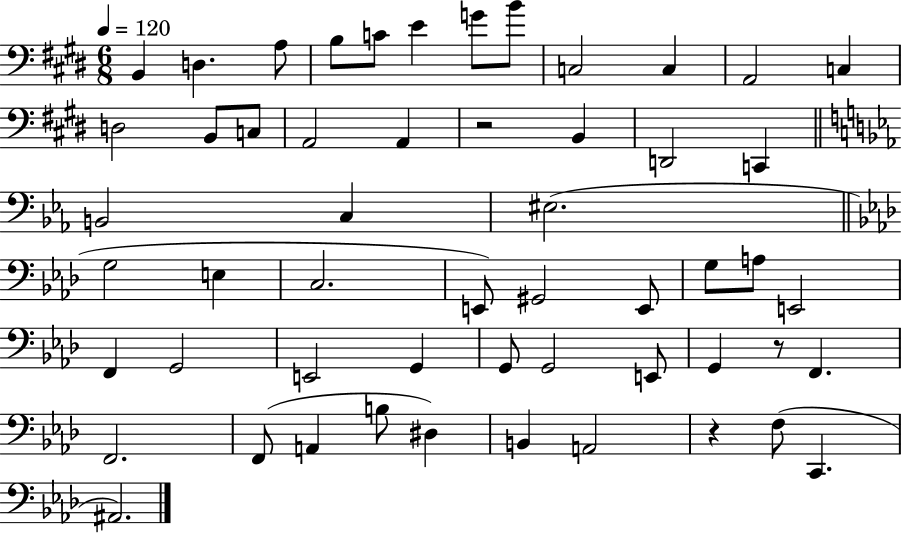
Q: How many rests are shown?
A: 3